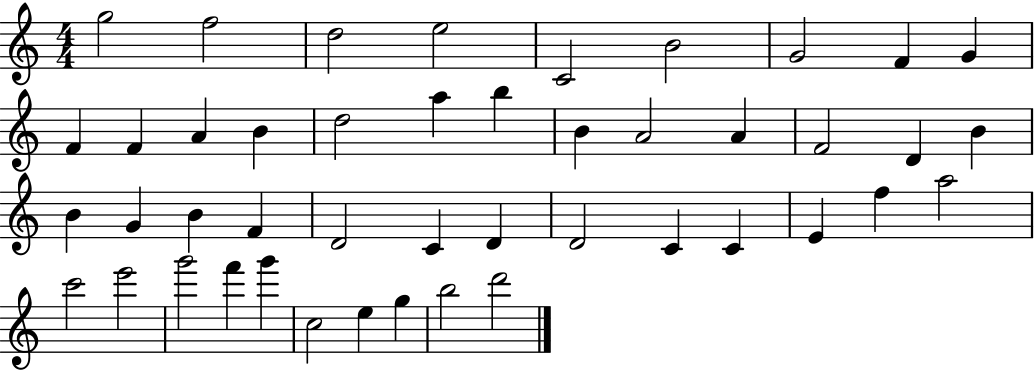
{
  \clef treble
  \numericTimeSignature
  \time 4/4
  \key c \major
  g''2 f''2 | d''2 e''2 | c'2 b'2 | g'2 f'4 g'4 | \break f'4 f'4 a'4 b'4 | d''2 a''4 b''4 | b'4 a'2 a'4 | f'2 d'4 b'4 | \break b'4 g'4 b'4 f'4 | d'2 c'4 d'4 | d'2 c'4 c'4 | e'4 f''4 a''2 | \break c'''2 e'''2 | g'''2 f'''4 g'''4 | c''2 e''4 g''4 | b''2 d'''2 | \break \bar "|."
}